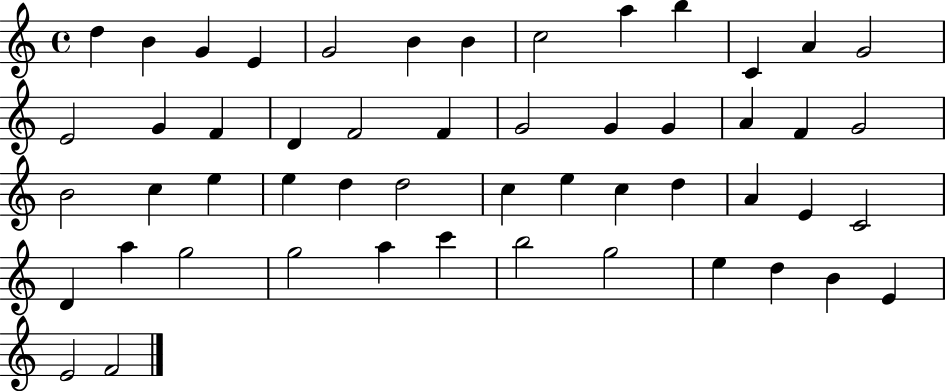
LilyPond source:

{
  \clef treble
  \time 4/4
  \defaultTimeSignature
  \key c \major
  d''4 b'4 g'4 e'4 | g'2 b'4 b'4 | c''2 a''4 b''4 | c'4 a'4 g'2 | \break e'2 g'4 f'4 | d'4 f'2 f'4 | g'2 g'4 g'4 | a'4 f'4 g'2 | \break b'2 c''4 e''4 | e''4 d''4 d''2 | c''4 e''4 c''4 d''4 | a'4 e'4 c'2 | \break d'4 a''4 g''2 | g''2 a''4 c'''4 | b''2 g''2 | e''4 d''4 b'4 e'4 | \break e'2 f'2 | \bar "|."
}